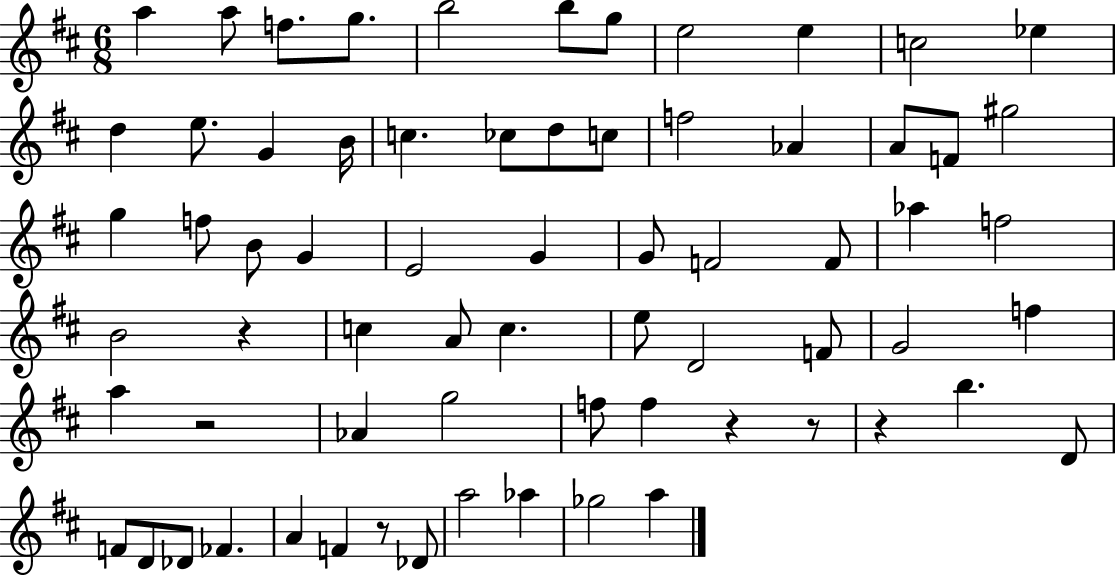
{
  \clef treble
  \numericTimeSignature
  \time 6/8
  \key d \major
  a''4 a''8 f''8. g''8. | b''2 b''8 g''8 | e''2 e''4 | c''2 ees''4 | \break d''4 e''8. g'4 b'16 | c''4. ces''8 d''8 c''8 | f''2 aes'4 | a'8 f'8 gis''2 | \break g''4 f''8 b'8 g'4 | e'2 g'4 | g'8 f'2 f'8 | aes''4 f''2 | \break b'2 r4 | c''4 a'8 c''4. | e''8 d'2 f'8 | g'2 f''4 | \break a''4 r2 | aes'4 g''2 | f''8 f''4 r4 r8 | r4 b''4. d'8 | \break f'8 d'8 des'8 fes'4. | a'4 f'4 r8 des'8 | a''2 aes''4 | ges''2 a''4 | \break \bar "|."
}